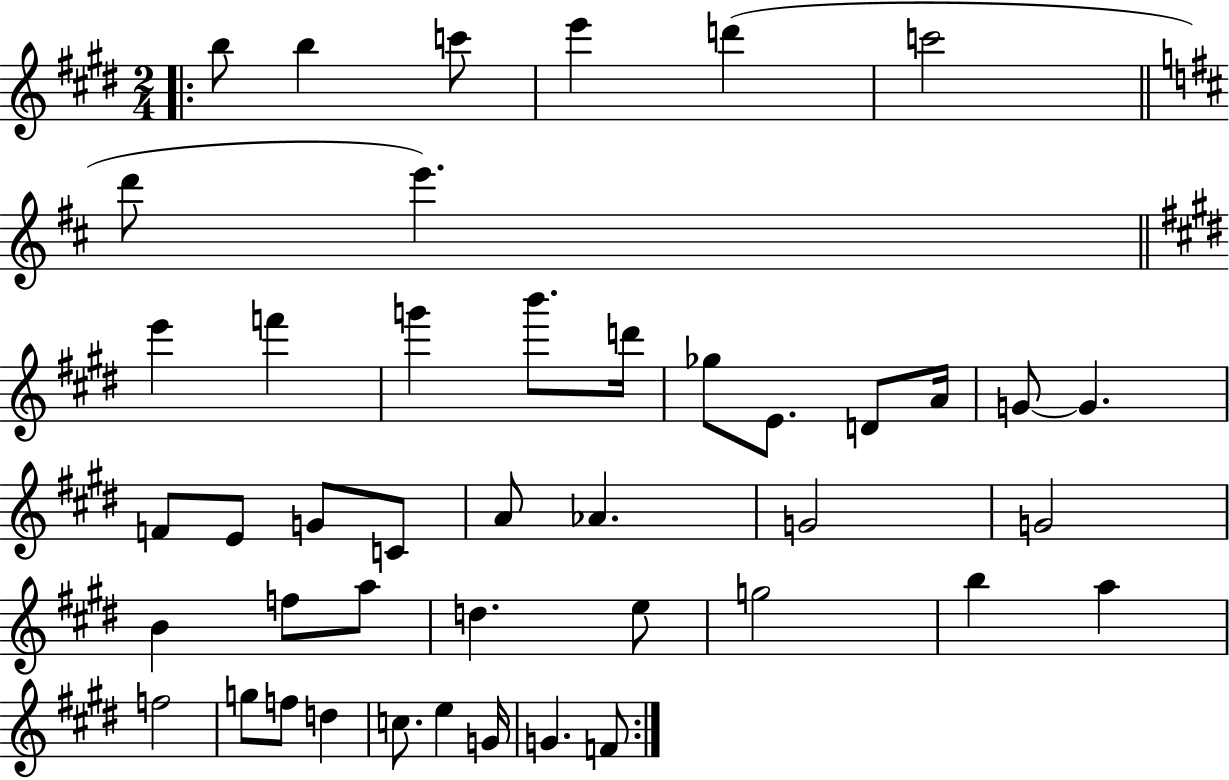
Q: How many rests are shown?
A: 0